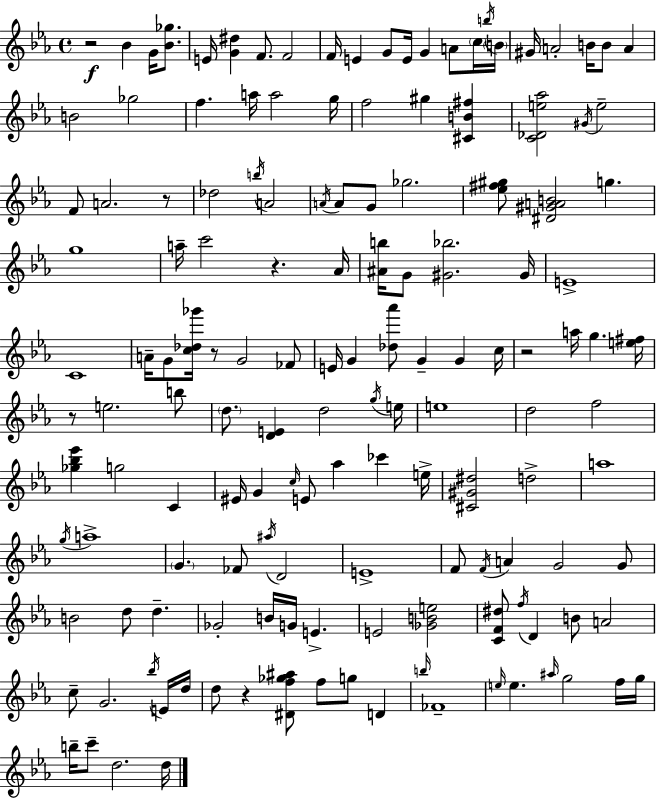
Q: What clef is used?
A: treble